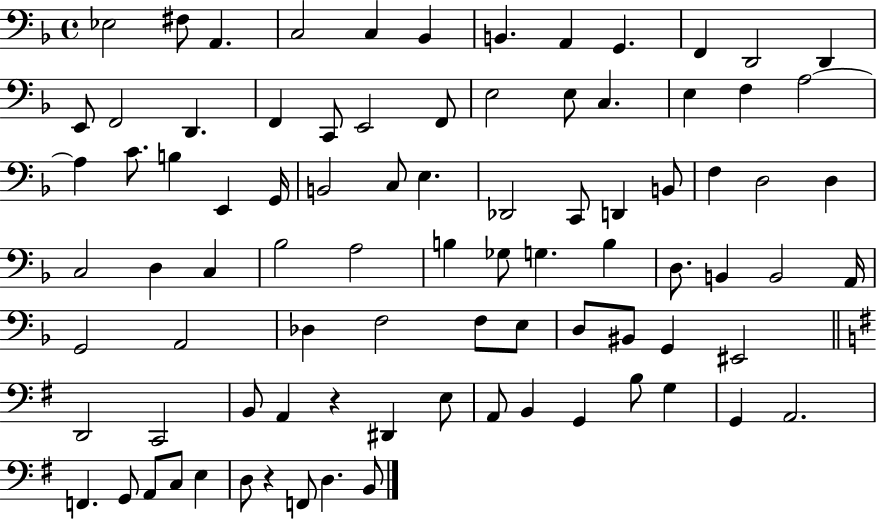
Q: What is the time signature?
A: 4/4